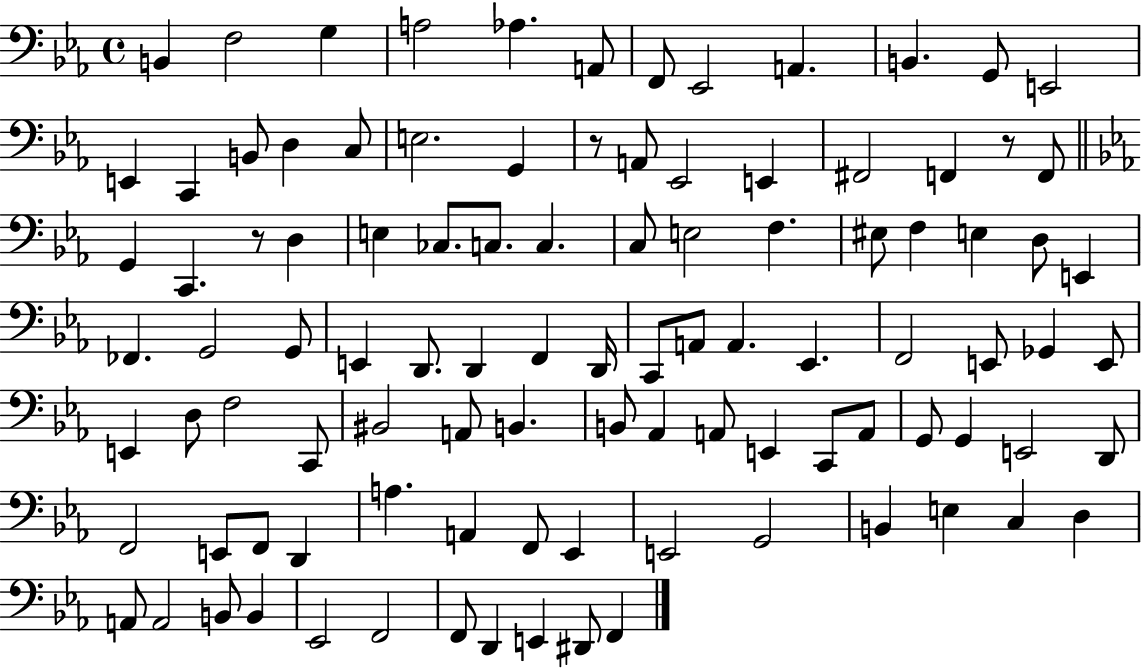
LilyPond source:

{
  \clef bass
  \time 4/4
  \defaultTimeSignature
  \key ees \major
  b,4 f2 g4 | a2 aes4. a,8 | f,8 ees,2 a,4. | b,4. g,8 e,2 | \break e,4 c,4 b,8 d4 c8 | e2. g,4 | r8 a,8 ees,2 e,4 | fis,2 f,4 r8 f,8 | \break \bar "||" \break \key c \minor g,4 c,4. r8 d4 | e4 ces8. c8. c4. | c8 e2 f4. | eis8 f4 e4 d8 e,4 | \break fes,4. g,2 g,8 | e,4 d,8. d,4 f,4 d,16 | c,8 a,8 a,4. ees,4. | f,2 e,8 ges,4 e,8 | \break e,4 d8 f2 c,8 | bis,2 a,8 b,4. | b,8 aes,4 a,8 e,4 c,8 a,8 | g,8 g,4 e,2 d,8 | \break f,2 e,8 f,8 d,4 | a4. a,4 f,8 ees,4 | e,2 g,2 | b,4 e4 c4 d4 | \break a,8 a,2 b,8 b,4 | ees,2 f,2 | f,8 d,4 e,4 dis,8 f,4 | \bar "|."
}